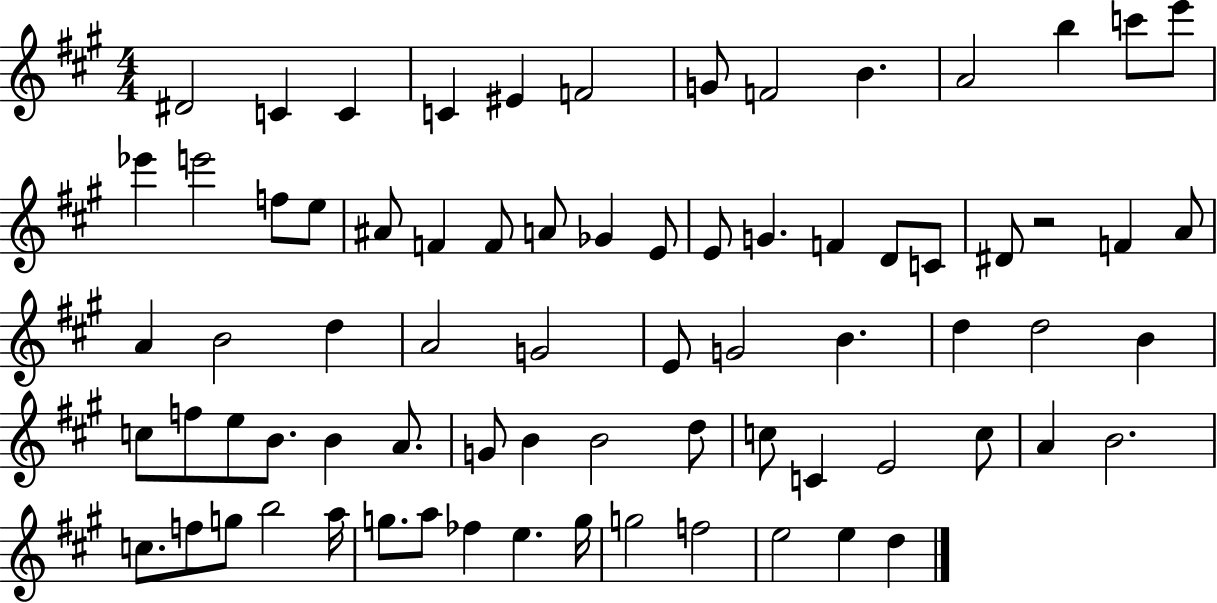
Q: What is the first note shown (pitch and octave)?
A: D#4